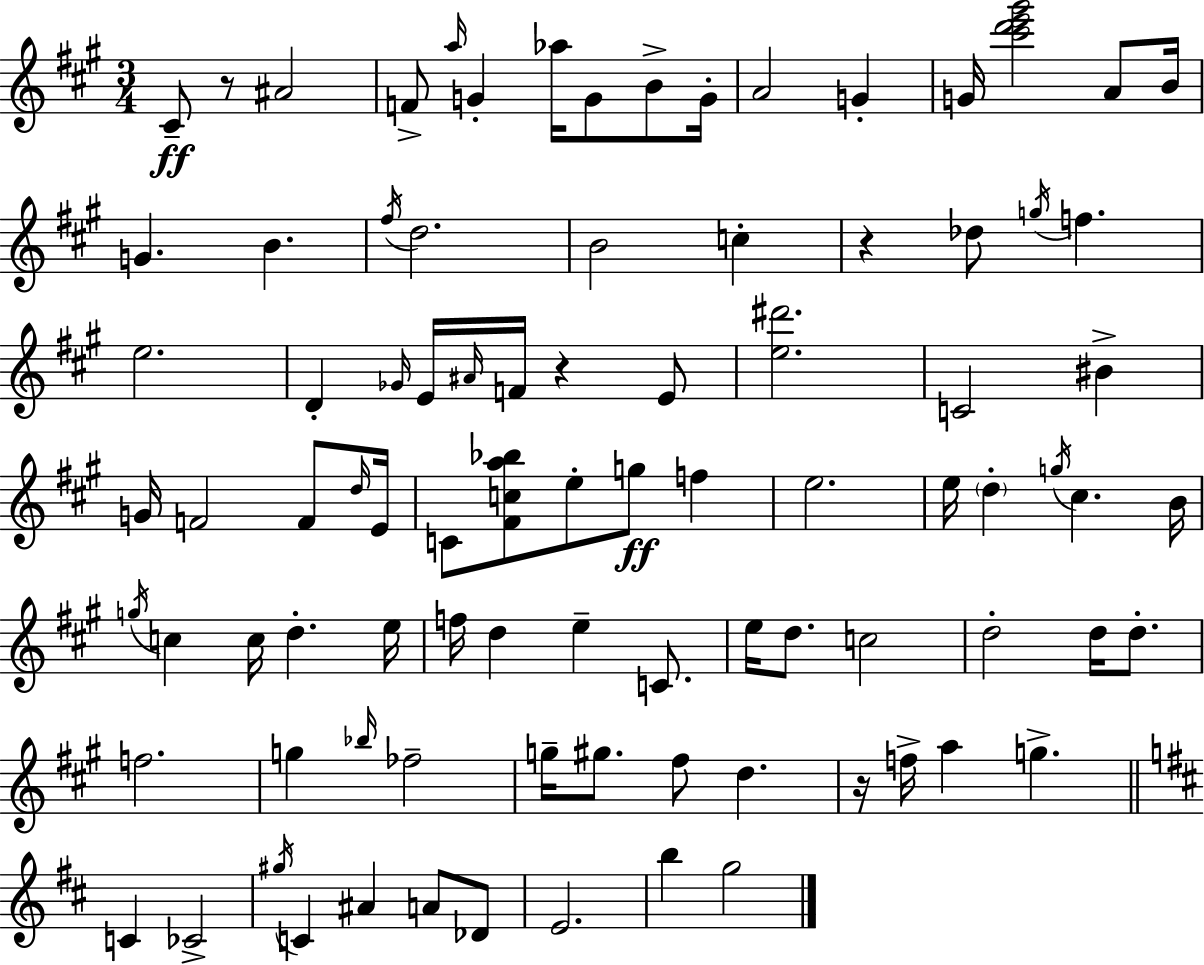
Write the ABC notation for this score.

X:1
T:
M:3/4
L:1/8
K:A
!ff!!tenuto!C z ^A4 | !accent!=F {a/2} .=G2 _a/2 =G !accent!B .=G/2 | A4 .=G2 | =G/2 [c'd'e'^g']4 A B/2 |
=G3 B3 | {/f/2} d6 | B4 .=c2 | z2 _d {/=g/2} =f3 |
e6 | .D2 {_G/2} E/2 {^A/2} =F/2 z2 E | [e^d']6 | =C4 !accent!^B2 |
=G/2 =F4 =F {d/2} E/2 | =C [F=ca_b] .e !ff!=g =f2 | e6 | e/2 .d2 {/=g/2} c3 B/2 |
{/=g/2} =c2 =c/2 .d3 e/2 | =f/2 d2 !tenuto!e2 =C3/2 | e/2 d3/2 =c4 | .d4 d/2 .d3/2 |
=f6 | =g2 {_b/2} !tenuto!_f4 | !tenuto!=g/2 ^g3/2 f d3 | z/2 !accent!=f/2 a2 !accent!=g3 ||
K:D
=C2 !accent!_C4 | {/^g/2} =C2 ^A2 =A _D | E6 | b2 g4 |]